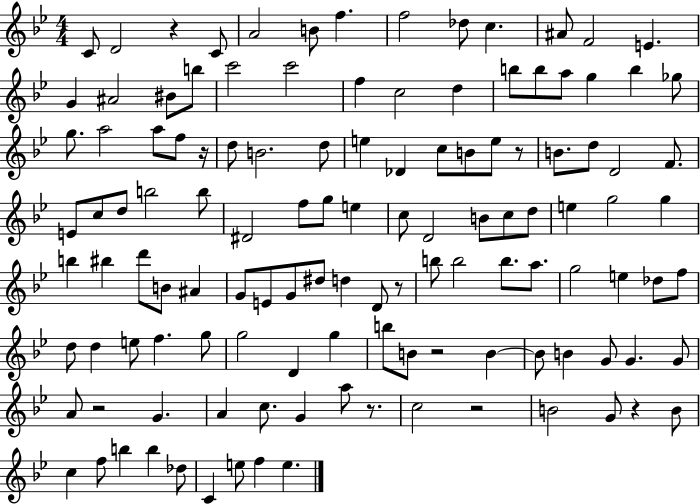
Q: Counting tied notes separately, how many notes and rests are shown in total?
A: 123